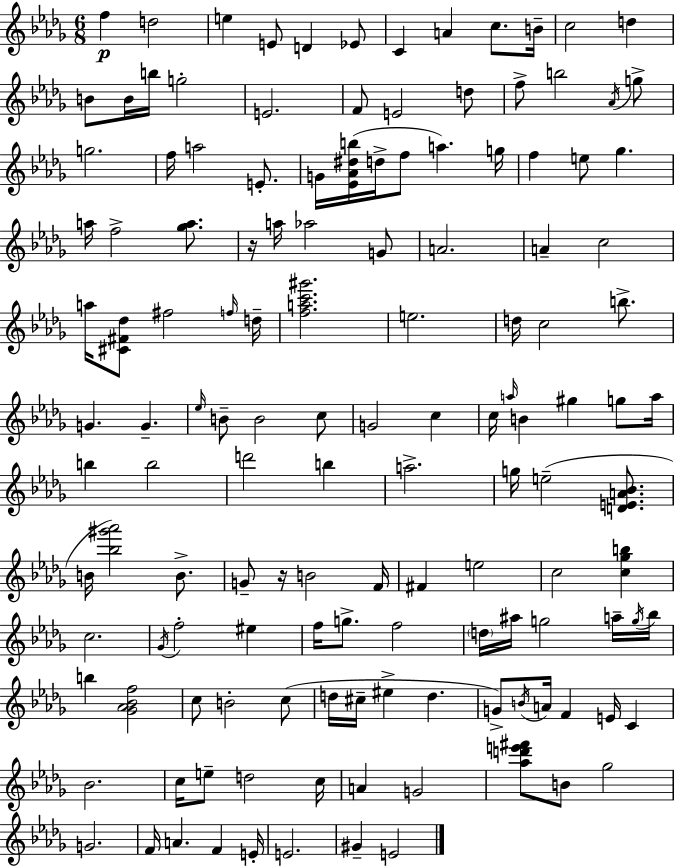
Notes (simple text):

F5/q D5/h E5/q E4/e D4/q Eb4/e C4/q A4/q C5/e. B4/s C5/h D5/q B4/e B4/s B5/s G5/h E4/h. F4/e E4/h D5/e F5/e B5/h {Ab4/s} G5/e G5/h. F5/s A5/h E4/e. G4/s [Eb4,Ab4,D#5,B5]/s D5/s F5/e A5/q. G5/s F5/q E5/e Gb5/q. A5/s F5/h [Gb5,A5]/e. R/s A5/s Ab5/h G4/e A4/h. A4/q C5/h A5/s [C#4,F#4,Db5]/e F#5/h {F5/s} D5/s [F5,A5,C6,G#6]/h. E5/h. D5/s C5/h B5/e. G4/q. G4/q. {Eb5/s} B4/e B4/h C5/e G4/h C5/q C5/s {A5/s} B4/q G#5/q G5/e A5/s B5/q B5/h D6/h B5/q A5/h. G5/s E5/h [D4,E4,A4,Bb4]/e. B4/s [Bb5,G#6,Ab6]/h B4/e. G4/e R/s B4/h F4/s F#4/q E5/h C5/h [C5,Gb5,B5]/q C5/h. {Gb4/s} F5/h E#5/q F5/s G5/e. F5/h D5/s A#5/s G5/h A5/s {G5/s} Bb5/s B5/q [Gb4,Ab4,Bb4,F5]/h C5/e B4/h C5/e D5/s C#5/s E#5/q D5/q. G4/e {B4/s} A4/s F4/q E4/s C4/q Bb4/h. C5/s E5/e D5/h C5/s A4/q G4/h [Ab5,D6,E6,F#6]/e B4/e Gb5/h G4/h. F4/s A4/q. F4/q E4/s E4/h. G#4/q E4/h